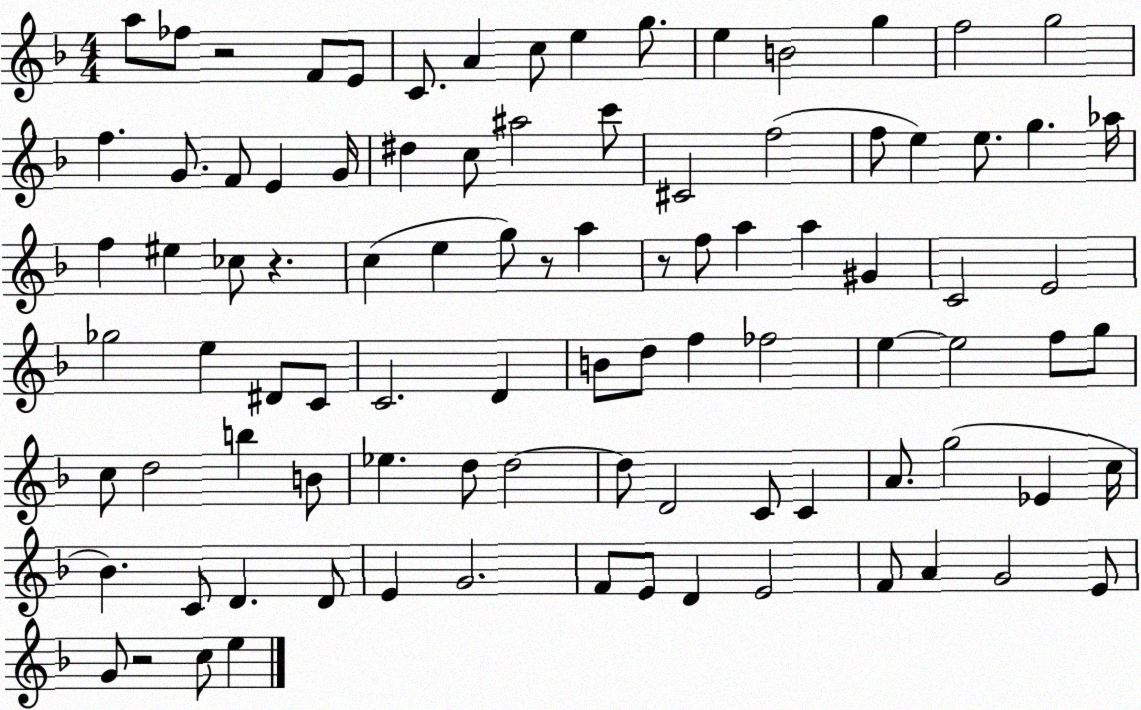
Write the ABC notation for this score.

X:1
T:
M:4/4
L:1/8
K:F
a _f z4 =F E | C3/2 A2 c e2 g3/2 | e2 =B4 g2 | f4 g4 |
f3 G3/2 F E2 G/2 | ^d2 c ^a4 c' | ^C4 (f4 | f e2) e3/2 g3 _a/2 |
f2 ^e2 _c z3 | (c2 e2 g) z a2 | z f a2 a2 ^G2 | C4 E4 |
_g4 e2 ^D C | C6 D2 | =B d f2 _f4 | e2- e4 f g |
c d4 =b2 =B | _e3 d d4- | d D4 C C2 | A3/2 (g4 _E2 c/2 |
B3) C D3 D | E2 G6 | F E D2 E4 | F A2 G4 E |
G z4 c e2 |]